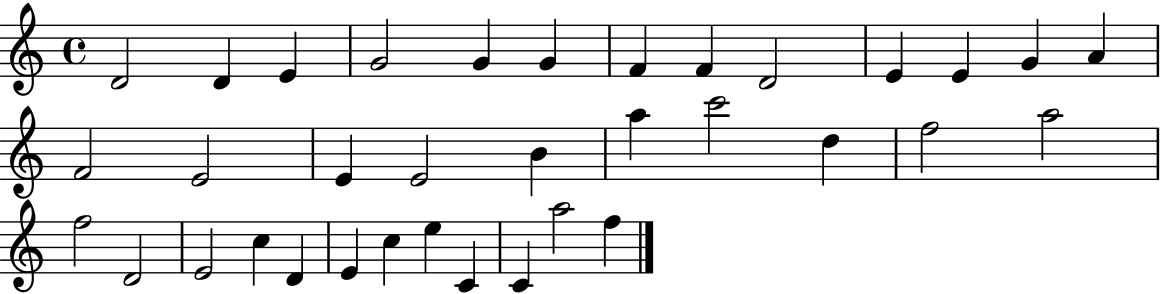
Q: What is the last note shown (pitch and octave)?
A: F5